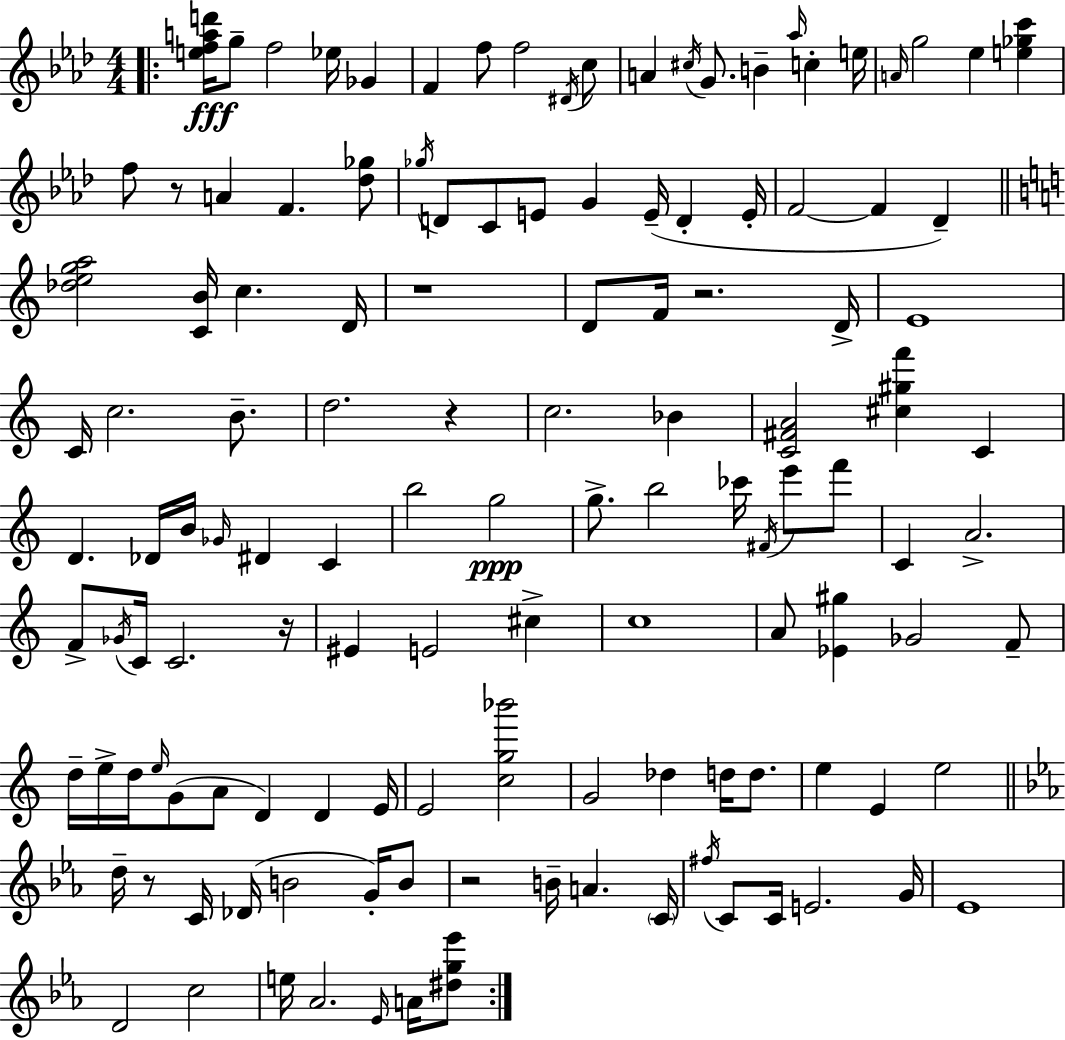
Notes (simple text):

[E5,F5,A5,D6]/s G5/e F5/h Eb5/s Gb4/q F4/q F5/e F5/h {D#4/s} C5/e A4/q {C#5/s} G4/e. B4/q {Ab5/s} C5/q E5/s {A4/s} G5/h Eb5/q [E5,Gb5,C6]/q F5/e R/e A4/q F4/q. [Db5,Gb5]/e {Gb5/s} D4/e C4/e E4/e G4/q E4/s D4/q E4/s F4/h F4/q Db4/q [Db5,E5,G5,A5]/h [C4,B4]/s C5/q. D4/s R/w D4/e F4/s R/h. D4/s E4/w C4/s C5/h. B4/e. D5/h. R/q C5/h. Bb4/q [C4,F#4,A4]/h [C#5,G#5,F6]/q C4/q D4/q. Db4/s B4/s {Gb4/s} D#4/q C4/q B5/h G5/h G5/e. B5/h Cb6/s {F#4/s} E6/e F6/e C4/q A4/h. F4/e {Gb4/s} C4/s C4/h. R/s E#4/q E4/h C#5/q C5/w A4/e [Eb4,G#5]/q Gb4/h F4/e D5/s E5/s D5/s {E5/s} G4/e A4/e D4/q D4/q E4/s E4/h [C5,G5,Bb6]/h G4/h Db5/q D5/s D5/e. E5/q E4/q E5/h D5/s R/e C4/s Db4/s B4/h G4/s B4/e R/h B4/s A4/q. C4/s {F#5/s} C4/e C4/s E4/h. G4/s Eb4/w D4/h C5/h E5/s Ab4/h. {Eb4/s} A4/s [D#5,G5,Eb6]/e